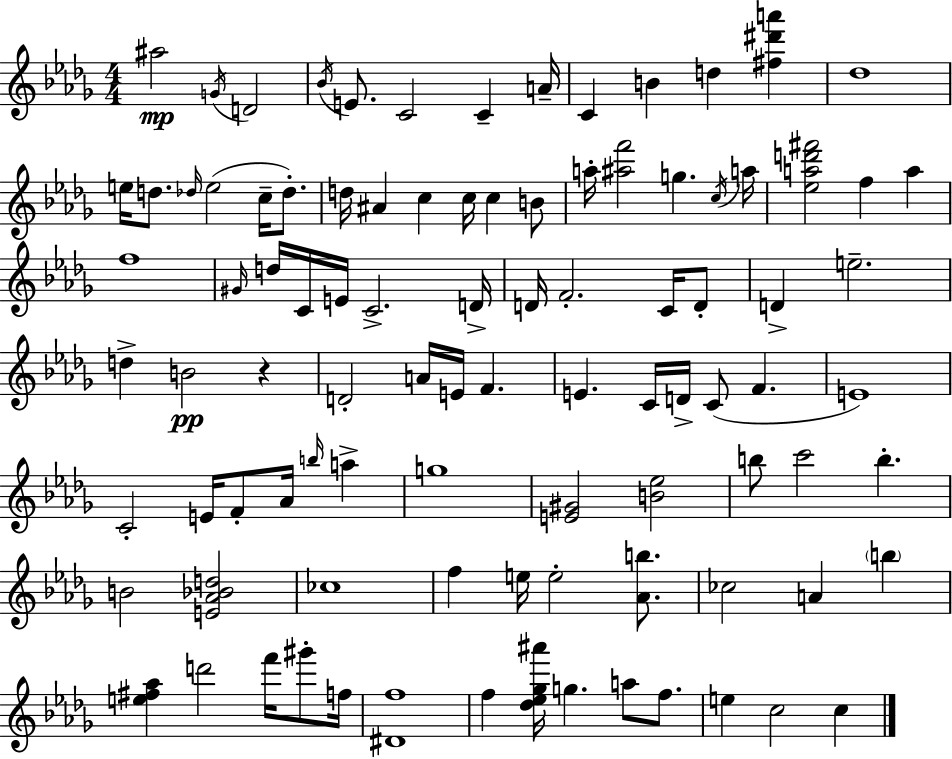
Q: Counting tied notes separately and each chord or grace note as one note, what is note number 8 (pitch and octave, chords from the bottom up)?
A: A4